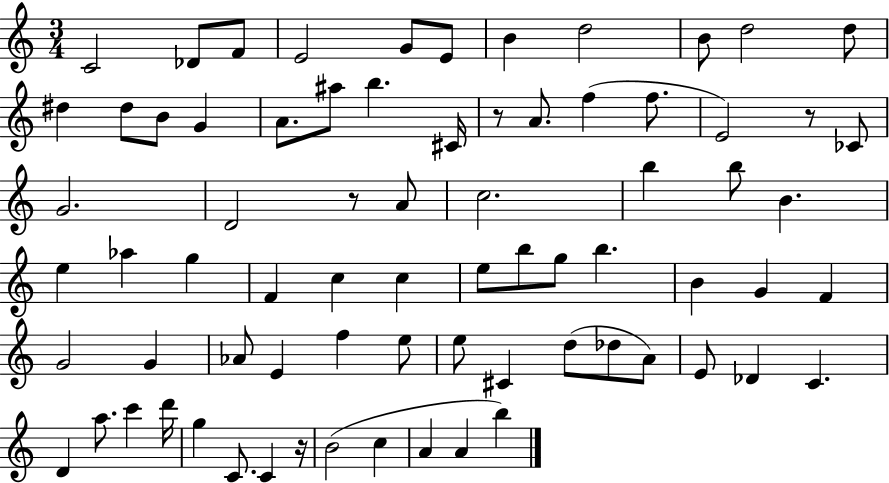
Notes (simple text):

C4/h Db4/e F4/e E4/h G4/e E4/e B4/q D5/h B4/e D5/h D5/e D#5/q D#5/e B4/e G4/q A4/e. A#5/e B5/q. C#4/s R/e A4/e. F5/q F5/e. E4/h R/e Cb4/e G4/h. D4/h R/e A4/e C5/h. B5/q B5/e B4/q. E5/q Ab5/q G5/q F4/q C5/q C5/q E5/e B5/e G5/e B5/q. B4/q G4/q F4/q G4/h G4/q Ab4/e E4/q F5/q E5/e E5/e C#4/q D5/e Db5/e A4/e E4/e Db4/q C4/q. D4/q A5/e. C6/q D6/s G5/q C4/e. C4/q R/s B4/h C5/q A4/q A4/q B5/q